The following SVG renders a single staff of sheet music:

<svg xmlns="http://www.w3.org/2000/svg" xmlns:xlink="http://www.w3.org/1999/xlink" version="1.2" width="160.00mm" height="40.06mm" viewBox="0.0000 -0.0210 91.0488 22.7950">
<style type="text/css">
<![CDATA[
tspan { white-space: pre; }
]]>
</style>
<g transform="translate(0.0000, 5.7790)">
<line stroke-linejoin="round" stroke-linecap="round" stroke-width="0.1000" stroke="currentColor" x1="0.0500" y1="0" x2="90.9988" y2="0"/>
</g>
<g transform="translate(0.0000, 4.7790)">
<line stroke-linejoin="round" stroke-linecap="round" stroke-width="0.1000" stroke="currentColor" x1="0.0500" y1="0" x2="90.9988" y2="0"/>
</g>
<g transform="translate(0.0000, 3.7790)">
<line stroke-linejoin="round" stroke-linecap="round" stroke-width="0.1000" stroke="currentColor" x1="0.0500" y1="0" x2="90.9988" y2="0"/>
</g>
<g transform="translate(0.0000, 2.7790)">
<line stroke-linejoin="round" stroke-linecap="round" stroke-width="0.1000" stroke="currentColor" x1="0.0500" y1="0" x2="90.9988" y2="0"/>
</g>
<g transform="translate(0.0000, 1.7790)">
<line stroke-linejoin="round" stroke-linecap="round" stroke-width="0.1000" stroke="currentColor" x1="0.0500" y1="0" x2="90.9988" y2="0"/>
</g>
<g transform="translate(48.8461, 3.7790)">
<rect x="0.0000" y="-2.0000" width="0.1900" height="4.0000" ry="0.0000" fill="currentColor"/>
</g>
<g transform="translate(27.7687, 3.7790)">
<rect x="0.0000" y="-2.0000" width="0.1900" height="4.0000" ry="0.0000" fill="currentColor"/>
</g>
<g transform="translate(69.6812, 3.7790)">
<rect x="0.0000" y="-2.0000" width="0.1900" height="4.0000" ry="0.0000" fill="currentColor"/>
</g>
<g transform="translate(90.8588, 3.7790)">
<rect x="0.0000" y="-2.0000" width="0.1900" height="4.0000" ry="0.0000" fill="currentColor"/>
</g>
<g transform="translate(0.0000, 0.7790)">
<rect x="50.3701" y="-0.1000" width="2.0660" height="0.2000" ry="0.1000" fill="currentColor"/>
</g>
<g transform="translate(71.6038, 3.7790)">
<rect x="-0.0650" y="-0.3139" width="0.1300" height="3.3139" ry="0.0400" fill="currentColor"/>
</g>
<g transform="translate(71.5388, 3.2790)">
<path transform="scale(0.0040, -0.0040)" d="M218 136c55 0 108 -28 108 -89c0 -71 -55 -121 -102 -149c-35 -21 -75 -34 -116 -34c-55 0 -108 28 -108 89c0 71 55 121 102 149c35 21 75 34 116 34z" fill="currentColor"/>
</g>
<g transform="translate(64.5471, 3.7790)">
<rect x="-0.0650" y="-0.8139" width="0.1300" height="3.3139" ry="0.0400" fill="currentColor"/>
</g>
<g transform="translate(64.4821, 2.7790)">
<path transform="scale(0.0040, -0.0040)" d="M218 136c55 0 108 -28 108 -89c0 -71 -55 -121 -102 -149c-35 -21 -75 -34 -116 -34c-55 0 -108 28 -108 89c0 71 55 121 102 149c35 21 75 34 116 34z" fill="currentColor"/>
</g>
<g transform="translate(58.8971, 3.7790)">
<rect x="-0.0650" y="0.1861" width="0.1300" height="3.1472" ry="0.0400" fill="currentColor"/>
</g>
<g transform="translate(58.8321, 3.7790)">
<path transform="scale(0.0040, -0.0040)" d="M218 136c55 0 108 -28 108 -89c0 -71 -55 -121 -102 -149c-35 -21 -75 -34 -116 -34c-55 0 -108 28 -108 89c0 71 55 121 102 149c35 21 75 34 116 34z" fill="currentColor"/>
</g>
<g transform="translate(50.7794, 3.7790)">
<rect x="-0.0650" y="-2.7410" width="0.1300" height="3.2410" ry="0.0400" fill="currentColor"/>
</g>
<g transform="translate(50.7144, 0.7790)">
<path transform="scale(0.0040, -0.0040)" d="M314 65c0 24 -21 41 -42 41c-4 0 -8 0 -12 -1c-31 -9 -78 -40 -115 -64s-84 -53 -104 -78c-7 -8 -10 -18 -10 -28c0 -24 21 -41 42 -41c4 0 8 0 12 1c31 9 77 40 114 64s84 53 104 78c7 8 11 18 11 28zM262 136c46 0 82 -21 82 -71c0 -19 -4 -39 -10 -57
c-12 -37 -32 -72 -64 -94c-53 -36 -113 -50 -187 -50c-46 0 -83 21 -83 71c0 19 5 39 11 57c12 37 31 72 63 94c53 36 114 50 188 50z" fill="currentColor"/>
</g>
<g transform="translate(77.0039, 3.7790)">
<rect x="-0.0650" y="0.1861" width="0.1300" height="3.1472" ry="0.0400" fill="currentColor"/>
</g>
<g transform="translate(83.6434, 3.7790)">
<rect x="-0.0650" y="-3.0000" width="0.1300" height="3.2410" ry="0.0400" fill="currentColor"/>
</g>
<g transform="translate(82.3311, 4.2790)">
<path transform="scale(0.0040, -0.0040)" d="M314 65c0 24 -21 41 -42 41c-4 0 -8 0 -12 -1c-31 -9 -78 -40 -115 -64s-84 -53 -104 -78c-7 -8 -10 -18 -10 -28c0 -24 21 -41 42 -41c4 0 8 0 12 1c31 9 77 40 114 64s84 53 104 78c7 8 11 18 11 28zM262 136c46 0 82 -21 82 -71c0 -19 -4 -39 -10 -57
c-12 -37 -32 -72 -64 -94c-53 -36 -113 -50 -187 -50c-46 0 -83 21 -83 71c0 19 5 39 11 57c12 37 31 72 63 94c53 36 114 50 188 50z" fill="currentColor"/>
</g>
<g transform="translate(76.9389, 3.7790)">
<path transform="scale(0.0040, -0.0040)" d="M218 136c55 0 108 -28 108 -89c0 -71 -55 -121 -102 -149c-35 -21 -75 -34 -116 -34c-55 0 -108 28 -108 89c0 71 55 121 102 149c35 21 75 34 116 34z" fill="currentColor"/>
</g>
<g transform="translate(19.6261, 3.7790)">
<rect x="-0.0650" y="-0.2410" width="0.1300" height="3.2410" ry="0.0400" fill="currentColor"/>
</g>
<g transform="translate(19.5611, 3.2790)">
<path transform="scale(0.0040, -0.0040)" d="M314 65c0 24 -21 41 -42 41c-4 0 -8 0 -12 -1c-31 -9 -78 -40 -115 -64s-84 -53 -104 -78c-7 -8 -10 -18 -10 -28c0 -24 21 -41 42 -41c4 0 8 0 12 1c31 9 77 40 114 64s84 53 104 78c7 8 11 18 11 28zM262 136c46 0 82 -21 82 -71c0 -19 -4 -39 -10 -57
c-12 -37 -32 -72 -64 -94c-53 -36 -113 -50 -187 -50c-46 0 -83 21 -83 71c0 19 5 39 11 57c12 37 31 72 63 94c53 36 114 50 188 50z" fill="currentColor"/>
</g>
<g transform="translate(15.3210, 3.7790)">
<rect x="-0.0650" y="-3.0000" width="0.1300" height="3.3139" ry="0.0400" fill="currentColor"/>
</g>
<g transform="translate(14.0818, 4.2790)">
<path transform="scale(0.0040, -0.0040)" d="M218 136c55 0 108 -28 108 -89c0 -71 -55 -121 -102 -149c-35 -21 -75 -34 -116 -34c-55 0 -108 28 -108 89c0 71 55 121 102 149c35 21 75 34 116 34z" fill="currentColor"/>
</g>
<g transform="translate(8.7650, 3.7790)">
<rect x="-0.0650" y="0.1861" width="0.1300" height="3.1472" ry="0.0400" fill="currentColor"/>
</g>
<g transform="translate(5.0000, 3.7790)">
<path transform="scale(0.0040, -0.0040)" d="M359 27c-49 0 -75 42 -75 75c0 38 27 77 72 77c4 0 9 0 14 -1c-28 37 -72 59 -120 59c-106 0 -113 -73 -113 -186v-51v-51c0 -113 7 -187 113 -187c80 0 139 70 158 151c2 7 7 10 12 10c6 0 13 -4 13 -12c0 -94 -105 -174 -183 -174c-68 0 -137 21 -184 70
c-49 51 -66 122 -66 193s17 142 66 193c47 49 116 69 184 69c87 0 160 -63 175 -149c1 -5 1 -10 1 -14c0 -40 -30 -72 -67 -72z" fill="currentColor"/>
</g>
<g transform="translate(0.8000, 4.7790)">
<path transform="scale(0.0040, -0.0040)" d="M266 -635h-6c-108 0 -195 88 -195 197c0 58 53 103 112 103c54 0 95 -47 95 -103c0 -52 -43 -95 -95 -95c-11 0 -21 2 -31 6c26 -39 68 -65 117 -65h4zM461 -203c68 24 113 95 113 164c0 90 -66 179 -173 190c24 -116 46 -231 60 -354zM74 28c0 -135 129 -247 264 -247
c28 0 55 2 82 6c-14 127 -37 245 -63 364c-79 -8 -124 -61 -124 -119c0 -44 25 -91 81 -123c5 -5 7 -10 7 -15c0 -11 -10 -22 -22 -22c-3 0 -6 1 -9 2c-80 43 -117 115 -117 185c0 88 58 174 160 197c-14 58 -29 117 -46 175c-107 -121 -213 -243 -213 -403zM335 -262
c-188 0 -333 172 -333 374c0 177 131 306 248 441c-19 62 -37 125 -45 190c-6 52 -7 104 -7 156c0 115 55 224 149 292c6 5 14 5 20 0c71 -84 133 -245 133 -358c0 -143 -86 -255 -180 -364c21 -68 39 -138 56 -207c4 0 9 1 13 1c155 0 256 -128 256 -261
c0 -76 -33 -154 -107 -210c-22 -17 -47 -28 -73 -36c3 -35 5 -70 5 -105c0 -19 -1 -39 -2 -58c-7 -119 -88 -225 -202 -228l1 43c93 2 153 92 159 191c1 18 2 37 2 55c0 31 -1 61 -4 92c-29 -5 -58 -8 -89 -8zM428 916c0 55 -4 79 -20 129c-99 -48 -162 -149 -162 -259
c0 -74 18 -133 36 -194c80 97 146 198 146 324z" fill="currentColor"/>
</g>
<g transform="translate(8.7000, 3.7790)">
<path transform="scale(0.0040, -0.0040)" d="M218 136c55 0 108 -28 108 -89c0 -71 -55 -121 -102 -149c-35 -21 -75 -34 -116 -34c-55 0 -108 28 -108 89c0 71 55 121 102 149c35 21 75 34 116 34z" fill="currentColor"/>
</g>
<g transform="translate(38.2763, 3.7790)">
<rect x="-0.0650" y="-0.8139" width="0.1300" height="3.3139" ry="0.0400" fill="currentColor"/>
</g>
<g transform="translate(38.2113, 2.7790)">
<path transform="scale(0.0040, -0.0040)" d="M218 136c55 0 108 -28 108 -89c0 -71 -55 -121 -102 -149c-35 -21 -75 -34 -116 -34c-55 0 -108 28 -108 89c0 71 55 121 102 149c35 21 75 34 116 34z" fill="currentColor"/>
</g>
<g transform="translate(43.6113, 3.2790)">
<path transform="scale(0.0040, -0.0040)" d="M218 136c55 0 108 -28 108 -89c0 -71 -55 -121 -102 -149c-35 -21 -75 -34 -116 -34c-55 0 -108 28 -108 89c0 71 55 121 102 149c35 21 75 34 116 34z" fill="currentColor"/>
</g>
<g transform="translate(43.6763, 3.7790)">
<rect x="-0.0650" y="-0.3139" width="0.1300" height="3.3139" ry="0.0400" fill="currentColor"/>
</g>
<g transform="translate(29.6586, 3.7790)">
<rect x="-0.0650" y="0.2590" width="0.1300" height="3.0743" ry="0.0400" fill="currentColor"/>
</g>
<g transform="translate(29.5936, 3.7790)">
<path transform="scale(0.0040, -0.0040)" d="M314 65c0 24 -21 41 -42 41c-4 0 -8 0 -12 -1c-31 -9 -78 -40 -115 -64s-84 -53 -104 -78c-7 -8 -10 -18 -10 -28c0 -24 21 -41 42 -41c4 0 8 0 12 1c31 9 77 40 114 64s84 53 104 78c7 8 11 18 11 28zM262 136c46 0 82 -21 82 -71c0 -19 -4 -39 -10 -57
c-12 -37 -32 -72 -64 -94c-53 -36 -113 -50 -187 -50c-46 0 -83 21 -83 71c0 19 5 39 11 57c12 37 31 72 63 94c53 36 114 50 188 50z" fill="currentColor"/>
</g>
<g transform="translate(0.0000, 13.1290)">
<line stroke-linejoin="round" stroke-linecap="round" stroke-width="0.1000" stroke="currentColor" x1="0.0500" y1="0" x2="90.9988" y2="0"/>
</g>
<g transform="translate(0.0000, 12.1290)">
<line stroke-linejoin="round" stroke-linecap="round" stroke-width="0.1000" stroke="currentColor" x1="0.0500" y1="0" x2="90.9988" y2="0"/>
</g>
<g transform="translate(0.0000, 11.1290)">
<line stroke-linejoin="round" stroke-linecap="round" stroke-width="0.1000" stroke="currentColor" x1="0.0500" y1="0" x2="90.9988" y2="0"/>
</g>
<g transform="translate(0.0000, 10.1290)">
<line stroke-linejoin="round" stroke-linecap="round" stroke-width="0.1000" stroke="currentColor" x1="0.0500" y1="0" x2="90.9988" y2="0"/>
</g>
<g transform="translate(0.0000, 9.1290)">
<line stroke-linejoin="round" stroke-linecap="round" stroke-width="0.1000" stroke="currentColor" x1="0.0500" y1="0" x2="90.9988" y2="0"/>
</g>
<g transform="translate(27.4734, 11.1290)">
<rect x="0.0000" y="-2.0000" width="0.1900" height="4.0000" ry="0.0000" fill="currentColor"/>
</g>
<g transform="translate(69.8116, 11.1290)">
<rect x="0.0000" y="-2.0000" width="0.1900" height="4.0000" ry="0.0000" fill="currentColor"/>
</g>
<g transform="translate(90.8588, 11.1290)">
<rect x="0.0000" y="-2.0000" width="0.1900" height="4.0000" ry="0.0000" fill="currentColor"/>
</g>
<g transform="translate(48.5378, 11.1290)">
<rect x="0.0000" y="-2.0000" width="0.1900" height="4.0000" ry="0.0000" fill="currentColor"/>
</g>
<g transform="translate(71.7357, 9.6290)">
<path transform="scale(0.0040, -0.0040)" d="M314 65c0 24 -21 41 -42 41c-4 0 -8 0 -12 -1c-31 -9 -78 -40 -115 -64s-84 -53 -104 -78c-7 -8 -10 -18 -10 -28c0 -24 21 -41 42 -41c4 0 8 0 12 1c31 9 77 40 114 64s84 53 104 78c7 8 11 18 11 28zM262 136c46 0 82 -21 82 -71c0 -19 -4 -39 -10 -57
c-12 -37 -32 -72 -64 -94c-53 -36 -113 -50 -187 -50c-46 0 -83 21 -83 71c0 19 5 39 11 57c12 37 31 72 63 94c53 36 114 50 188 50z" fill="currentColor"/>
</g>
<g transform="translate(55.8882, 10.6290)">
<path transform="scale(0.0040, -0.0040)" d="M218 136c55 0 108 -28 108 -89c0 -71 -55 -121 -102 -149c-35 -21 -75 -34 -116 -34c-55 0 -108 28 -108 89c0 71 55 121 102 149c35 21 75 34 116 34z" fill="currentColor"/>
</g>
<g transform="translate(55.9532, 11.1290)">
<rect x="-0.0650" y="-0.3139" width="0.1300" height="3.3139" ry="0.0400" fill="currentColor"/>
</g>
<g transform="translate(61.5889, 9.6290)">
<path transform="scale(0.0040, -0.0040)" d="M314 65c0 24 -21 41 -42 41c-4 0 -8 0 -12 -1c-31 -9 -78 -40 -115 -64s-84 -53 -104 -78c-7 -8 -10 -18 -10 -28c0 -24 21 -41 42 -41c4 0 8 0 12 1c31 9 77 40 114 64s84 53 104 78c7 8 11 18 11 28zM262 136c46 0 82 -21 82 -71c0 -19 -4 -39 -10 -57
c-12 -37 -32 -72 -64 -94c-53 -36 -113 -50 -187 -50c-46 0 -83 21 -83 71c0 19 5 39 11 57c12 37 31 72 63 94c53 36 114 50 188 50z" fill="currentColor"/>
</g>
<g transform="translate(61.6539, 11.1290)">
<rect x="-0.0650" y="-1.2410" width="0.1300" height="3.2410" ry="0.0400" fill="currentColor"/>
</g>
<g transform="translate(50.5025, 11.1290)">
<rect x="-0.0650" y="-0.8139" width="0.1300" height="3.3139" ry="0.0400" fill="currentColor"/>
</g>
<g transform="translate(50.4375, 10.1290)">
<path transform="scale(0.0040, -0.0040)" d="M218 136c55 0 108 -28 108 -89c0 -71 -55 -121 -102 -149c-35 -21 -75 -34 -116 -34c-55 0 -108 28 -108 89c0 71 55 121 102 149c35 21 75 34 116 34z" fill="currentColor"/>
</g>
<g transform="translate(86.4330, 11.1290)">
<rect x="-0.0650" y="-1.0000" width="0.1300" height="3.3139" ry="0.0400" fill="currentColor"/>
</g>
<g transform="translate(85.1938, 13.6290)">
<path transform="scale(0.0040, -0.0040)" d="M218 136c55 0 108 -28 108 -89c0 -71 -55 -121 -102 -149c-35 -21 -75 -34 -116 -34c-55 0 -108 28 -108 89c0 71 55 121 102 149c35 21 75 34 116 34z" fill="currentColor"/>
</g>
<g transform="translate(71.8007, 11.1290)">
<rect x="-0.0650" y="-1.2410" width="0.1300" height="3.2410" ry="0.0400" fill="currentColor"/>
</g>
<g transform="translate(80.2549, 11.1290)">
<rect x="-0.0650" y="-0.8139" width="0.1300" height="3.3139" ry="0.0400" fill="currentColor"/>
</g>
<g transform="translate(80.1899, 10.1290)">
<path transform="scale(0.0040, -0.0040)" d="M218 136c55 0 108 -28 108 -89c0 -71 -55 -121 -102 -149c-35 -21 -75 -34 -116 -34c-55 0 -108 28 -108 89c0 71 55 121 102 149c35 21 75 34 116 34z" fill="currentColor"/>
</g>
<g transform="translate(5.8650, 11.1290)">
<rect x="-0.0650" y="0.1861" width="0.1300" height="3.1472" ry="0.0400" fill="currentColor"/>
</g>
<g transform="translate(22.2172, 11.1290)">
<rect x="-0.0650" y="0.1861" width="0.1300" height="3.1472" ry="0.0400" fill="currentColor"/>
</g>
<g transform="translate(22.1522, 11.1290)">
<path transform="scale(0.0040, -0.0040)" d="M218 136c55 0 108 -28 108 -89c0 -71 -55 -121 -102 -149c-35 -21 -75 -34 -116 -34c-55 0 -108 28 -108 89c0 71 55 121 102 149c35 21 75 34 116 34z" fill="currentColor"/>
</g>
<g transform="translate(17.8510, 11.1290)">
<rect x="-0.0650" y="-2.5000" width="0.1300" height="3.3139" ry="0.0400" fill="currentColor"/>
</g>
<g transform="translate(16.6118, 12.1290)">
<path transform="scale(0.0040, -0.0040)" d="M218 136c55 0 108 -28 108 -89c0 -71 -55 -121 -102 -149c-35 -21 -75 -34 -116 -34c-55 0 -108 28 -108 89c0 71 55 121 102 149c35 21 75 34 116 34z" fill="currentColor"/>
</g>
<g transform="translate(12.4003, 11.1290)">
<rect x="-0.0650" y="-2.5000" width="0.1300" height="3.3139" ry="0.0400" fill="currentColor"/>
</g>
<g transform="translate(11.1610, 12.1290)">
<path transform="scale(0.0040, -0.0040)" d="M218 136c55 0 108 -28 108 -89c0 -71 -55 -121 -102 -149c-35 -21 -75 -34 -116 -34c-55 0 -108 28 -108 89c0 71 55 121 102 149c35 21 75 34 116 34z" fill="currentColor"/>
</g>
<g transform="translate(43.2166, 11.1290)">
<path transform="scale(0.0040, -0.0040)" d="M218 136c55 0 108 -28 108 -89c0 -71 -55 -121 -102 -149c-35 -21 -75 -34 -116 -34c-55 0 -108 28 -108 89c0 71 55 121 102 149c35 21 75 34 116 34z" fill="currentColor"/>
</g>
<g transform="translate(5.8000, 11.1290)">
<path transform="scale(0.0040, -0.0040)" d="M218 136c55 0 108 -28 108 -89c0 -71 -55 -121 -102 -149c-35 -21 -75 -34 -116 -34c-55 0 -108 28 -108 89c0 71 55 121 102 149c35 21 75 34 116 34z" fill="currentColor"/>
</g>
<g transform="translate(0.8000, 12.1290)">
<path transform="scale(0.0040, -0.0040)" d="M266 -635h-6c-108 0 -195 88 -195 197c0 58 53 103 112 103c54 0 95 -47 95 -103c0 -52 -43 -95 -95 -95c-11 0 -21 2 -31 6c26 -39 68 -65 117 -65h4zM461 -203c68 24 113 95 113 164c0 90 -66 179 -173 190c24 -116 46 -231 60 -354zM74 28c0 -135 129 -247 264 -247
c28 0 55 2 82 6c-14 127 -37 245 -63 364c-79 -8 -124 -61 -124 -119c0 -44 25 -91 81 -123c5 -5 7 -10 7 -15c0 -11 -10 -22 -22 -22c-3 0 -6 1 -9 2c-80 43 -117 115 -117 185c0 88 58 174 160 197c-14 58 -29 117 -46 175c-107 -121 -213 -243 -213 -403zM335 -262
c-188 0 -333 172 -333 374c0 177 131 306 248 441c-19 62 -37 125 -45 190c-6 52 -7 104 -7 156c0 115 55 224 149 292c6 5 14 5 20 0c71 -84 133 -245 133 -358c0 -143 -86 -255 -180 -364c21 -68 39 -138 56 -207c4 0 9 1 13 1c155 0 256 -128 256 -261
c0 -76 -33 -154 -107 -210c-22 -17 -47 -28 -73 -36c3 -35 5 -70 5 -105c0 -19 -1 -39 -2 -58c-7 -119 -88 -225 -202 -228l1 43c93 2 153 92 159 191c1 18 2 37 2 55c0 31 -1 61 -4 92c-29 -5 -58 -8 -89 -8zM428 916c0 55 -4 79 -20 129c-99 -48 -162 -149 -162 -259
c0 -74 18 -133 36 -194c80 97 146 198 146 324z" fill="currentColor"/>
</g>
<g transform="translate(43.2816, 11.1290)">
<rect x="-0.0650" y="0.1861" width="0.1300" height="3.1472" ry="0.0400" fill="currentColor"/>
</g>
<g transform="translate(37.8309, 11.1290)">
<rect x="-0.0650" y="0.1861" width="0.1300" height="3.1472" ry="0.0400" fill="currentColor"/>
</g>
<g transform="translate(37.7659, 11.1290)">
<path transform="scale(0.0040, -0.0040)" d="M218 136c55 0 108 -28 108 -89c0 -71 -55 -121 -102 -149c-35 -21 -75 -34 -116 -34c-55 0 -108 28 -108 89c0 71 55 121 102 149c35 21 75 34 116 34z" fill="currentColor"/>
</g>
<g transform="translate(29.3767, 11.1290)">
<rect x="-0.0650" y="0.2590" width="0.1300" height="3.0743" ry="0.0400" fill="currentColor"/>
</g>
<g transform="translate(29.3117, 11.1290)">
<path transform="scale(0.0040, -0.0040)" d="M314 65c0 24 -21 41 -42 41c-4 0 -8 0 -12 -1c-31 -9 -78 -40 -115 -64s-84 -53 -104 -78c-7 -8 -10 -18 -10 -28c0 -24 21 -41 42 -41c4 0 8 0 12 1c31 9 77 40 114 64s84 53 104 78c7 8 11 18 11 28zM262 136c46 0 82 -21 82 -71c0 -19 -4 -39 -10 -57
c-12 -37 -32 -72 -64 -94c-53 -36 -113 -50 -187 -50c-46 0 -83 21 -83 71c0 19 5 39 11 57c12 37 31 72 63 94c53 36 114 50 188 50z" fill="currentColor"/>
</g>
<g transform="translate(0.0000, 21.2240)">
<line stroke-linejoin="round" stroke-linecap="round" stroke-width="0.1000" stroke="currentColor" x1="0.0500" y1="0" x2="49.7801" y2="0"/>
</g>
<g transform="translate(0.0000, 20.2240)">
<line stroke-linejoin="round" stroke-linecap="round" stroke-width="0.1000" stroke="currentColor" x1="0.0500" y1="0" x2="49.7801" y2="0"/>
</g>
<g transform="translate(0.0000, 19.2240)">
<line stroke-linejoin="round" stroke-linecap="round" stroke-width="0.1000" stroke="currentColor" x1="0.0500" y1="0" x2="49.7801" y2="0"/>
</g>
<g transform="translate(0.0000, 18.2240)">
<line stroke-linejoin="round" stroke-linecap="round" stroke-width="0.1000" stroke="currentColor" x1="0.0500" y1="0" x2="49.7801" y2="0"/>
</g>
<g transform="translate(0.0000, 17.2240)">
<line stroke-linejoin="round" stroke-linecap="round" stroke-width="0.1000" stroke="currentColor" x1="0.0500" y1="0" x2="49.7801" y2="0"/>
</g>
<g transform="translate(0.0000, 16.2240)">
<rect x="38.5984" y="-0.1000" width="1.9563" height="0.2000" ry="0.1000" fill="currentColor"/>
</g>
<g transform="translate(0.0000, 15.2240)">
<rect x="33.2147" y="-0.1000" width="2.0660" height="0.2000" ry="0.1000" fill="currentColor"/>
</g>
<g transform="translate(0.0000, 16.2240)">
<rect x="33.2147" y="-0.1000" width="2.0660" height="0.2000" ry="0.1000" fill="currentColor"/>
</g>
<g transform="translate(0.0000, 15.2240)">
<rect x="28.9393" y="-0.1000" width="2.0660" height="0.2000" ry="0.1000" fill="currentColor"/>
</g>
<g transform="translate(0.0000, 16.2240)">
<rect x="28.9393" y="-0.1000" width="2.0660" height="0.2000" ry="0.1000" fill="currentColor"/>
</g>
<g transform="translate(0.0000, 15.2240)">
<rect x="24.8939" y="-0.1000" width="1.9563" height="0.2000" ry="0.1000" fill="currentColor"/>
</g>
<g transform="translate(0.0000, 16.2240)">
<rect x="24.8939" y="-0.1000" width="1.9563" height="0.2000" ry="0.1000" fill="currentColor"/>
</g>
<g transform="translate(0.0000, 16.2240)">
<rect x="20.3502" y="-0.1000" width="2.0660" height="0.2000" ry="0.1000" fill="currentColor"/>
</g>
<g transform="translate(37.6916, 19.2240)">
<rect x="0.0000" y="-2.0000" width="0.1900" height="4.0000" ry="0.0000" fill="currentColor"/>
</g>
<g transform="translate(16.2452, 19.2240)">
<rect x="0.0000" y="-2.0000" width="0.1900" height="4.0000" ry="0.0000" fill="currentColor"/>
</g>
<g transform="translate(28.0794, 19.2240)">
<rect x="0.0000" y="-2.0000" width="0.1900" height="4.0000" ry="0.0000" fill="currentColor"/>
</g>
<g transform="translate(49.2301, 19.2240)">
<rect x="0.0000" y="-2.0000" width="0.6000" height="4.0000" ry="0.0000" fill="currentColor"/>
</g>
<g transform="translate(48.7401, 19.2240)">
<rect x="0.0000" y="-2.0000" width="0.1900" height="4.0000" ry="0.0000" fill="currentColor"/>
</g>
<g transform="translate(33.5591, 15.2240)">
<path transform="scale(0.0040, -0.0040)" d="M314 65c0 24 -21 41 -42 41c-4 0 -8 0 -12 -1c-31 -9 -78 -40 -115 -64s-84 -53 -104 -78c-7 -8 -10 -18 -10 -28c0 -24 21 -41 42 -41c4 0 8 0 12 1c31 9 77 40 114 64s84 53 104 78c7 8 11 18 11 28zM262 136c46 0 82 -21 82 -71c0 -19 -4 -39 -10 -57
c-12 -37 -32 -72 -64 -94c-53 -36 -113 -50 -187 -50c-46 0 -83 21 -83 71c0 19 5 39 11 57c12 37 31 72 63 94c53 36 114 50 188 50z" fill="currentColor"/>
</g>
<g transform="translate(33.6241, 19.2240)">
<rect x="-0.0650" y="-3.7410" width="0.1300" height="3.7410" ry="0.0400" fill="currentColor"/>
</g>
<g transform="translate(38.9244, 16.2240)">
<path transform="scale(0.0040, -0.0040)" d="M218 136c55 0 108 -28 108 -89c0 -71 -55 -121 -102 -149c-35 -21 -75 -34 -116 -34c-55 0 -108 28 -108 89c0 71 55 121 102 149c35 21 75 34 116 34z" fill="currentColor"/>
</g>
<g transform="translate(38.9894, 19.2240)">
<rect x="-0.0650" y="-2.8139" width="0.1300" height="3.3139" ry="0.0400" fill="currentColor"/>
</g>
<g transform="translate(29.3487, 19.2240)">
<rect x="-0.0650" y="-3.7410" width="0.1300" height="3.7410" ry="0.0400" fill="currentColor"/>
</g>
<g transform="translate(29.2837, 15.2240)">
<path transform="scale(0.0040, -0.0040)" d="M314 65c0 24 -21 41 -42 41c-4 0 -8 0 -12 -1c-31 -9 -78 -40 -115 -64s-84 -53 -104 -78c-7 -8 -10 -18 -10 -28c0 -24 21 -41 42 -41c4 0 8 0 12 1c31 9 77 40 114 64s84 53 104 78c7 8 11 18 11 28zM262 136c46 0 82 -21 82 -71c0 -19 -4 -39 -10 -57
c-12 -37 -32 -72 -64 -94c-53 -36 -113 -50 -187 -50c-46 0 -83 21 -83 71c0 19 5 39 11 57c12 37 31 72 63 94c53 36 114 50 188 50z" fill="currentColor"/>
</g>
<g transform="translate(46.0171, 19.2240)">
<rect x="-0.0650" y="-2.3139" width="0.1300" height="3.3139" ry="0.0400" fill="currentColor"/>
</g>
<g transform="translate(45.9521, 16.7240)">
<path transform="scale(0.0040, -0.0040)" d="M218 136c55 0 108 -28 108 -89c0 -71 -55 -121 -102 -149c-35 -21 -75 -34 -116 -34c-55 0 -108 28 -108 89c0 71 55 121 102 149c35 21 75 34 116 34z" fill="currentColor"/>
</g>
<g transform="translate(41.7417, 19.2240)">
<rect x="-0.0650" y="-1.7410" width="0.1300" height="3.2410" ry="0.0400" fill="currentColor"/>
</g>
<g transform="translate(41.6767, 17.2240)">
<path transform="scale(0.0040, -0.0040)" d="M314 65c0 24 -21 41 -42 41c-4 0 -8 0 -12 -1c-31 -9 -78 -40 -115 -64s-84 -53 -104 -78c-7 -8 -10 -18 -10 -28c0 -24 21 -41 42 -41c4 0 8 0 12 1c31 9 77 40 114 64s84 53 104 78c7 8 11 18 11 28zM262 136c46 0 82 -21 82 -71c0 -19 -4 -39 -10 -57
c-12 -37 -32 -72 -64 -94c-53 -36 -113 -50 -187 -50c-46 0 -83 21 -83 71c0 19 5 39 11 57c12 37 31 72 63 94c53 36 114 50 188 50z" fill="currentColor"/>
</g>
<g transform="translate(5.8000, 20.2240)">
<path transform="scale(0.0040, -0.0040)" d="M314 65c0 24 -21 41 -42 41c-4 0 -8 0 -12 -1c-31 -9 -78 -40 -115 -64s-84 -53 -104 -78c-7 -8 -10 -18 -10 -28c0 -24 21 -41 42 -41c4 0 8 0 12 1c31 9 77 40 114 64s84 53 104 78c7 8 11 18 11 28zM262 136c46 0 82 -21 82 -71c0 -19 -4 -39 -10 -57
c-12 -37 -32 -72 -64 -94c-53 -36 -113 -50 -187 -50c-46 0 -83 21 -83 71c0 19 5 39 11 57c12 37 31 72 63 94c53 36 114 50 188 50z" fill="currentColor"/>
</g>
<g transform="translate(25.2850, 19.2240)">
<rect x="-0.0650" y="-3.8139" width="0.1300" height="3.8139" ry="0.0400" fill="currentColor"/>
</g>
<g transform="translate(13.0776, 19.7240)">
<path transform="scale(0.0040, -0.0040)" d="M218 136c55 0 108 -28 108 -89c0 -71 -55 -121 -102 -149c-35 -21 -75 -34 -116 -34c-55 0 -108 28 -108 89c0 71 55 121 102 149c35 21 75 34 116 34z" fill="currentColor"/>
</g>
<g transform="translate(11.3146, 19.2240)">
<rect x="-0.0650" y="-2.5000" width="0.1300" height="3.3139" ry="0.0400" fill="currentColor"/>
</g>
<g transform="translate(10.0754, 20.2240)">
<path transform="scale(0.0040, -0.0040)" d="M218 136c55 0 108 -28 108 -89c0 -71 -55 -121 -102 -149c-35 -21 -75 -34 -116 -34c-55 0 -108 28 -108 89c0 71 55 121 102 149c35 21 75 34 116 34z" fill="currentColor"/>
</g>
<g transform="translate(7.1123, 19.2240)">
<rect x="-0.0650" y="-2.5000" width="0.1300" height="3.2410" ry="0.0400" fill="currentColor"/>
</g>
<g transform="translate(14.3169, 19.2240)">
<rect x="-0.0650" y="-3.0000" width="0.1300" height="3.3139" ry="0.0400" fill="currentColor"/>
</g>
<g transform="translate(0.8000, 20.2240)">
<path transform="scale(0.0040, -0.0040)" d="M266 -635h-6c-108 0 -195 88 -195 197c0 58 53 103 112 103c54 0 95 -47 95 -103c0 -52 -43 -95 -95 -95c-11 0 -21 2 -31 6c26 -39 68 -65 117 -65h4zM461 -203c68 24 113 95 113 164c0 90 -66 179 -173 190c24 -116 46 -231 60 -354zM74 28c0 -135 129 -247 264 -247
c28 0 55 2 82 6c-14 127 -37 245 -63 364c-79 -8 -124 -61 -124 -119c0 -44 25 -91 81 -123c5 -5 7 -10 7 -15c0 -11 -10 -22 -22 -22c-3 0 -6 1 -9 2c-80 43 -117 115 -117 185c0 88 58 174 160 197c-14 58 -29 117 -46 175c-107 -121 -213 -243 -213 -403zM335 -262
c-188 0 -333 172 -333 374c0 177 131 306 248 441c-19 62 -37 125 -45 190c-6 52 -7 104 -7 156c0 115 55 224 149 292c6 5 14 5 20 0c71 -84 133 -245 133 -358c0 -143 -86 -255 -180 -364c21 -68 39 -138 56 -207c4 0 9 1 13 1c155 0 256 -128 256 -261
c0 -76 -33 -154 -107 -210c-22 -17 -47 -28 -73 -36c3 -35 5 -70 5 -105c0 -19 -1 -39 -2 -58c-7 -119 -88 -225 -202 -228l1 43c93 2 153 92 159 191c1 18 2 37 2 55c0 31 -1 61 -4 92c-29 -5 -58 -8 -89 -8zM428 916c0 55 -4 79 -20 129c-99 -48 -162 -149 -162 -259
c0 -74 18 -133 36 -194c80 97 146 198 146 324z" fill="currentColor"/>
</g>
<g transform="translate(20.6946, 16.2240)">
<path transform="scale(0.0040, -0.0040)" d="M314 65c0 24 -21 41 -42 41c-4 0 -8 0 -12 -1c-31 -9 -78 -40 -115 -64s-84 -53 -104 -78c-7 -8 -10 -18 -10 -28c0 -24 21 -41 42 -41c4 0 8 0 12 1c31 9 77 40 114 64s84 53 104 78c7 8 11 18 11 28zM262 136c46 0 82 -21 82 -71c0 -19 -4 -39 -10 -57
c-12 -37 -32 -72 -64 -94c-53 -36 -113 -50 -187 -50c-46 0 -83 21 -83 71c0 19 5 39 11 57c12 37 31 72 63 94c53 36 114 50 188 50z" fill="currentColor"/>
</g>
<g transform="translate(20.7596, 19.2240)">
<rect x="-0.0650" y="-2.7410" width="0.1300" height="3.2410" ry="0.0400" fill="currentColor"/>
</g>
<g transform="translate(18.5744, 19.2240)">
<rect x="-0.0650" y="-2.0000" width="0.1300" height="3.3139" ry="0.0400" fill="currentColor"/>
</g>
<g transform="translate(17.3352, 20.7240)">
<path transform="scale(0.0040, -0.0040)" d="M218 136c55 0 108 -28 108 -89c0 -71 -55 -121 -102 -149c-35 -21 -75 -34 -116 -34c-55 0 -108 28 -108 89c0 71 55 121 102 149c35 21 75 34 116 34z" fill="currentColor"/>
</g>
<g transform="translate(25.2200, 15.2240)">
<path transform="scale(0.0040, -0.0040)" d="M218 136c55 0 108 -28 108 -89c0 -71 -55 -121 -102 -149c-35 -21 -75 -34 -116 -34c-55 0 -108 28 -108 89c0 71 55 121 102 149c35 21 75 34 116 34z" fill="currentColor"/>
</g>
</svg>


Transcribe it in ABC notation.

X:1
T:
M:C
L:1/8
K:C
B2 A2 c4 | B4 d2 c2 | a4 B2 d2 | c2 B2 A4 |
B2 G2 G2 B2 | B4 B2 B2 | d2 c2 e4 | e4 d2 D2 |
G4 G2 A2 | F2 a4 c'2 | c'4 c'4 | a2 f4 g2 |]